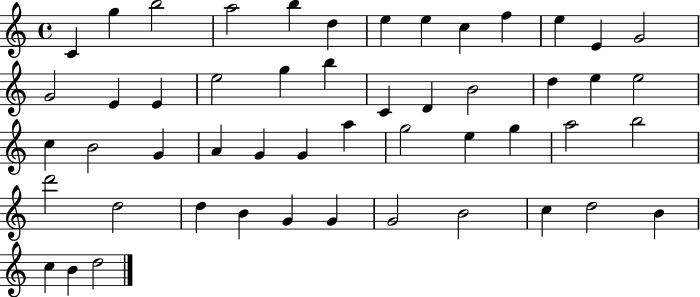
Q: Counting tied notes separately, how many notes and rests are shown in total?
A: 51